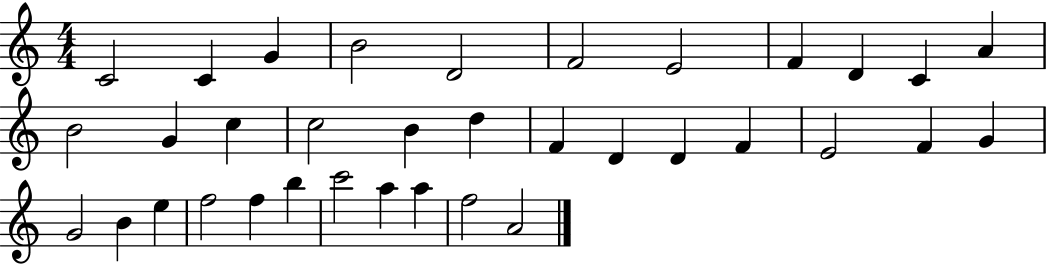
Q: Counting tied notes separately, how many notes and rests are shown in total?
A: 35